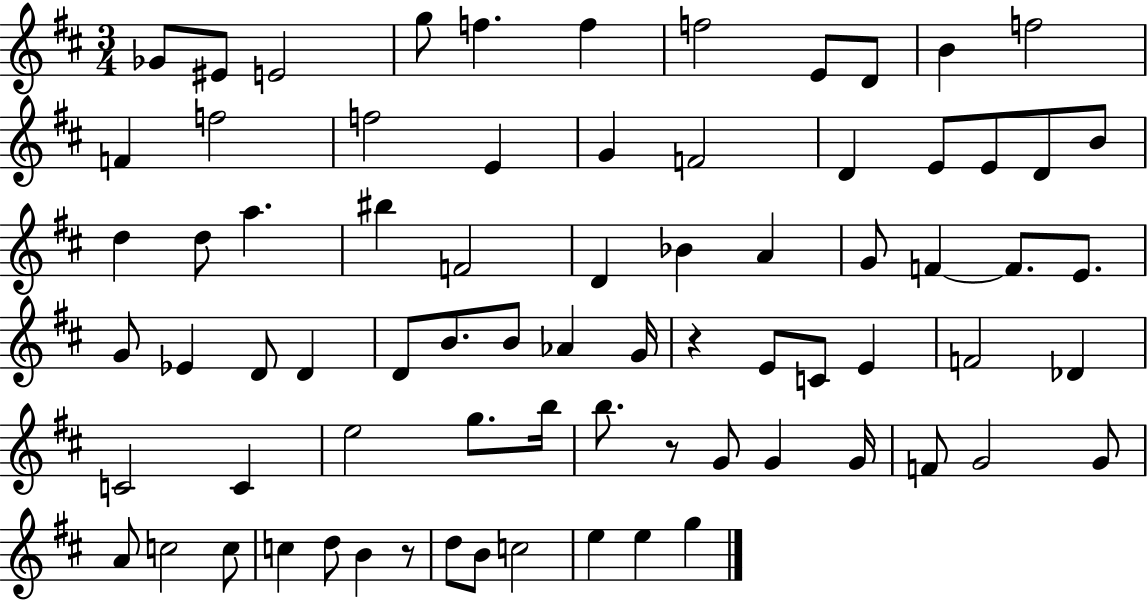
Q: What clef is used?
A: treble